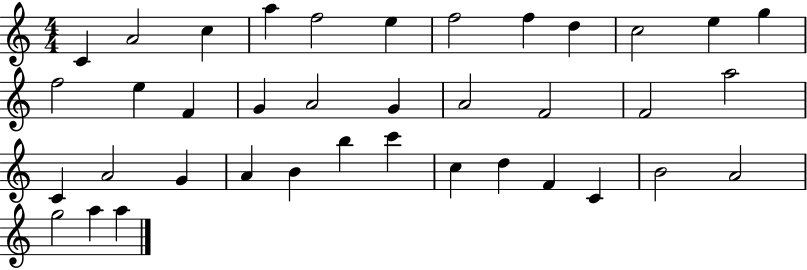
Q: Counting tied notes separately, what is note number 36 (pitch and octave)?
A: G5